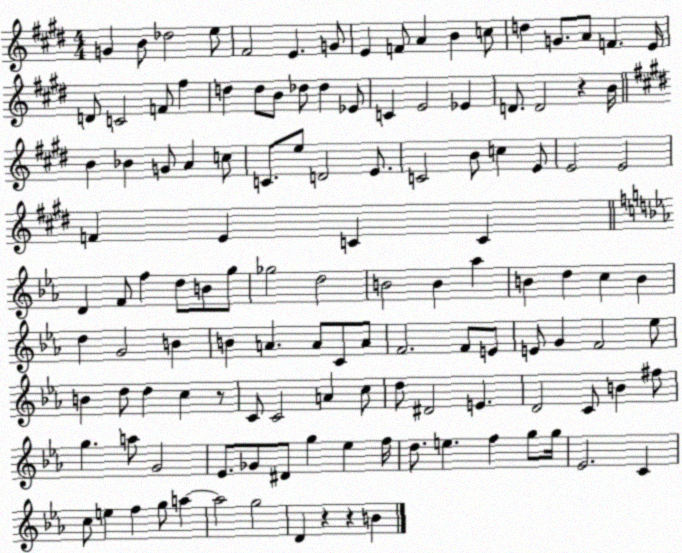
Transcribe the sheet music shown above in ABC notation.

X:1
T:
M:4/4
L:1/8
K:E
=G2 B _d4 e | F4 E3 =G | E2 =F A2 B2 =c | =d2 =G3/2 A =F3 E/2 |
=D =C4 =F ^f2 | =d2 =d B _d _d2 _E | =C2 E4 _E2 | =D3/2 =D4 z2 B/2 ||
K:E
B2 _B2 =G A2 =c | =C3/2 e =D4 E3/2 | =C4 B =c2 E | E4 E4 |
=F2 E2 =C2 =C2 ||
K:Eb
D2 F f2 d =B g | _g4 d4 | =B4 =B2 a2 | =B2 d2 c2 =B2 |
d2 G4 =B2 | =B2 =A3 =A C =A | F6 F =E | =E G2 F4 _e |
=B2 d d2 c2 z | C C4 =A2 c | d ^D4 =E3 | D4 C =B2 ^f |
g3 =a G4 | E3/2 _G ^D =g2 e2 f/2 | d3/2 =e3 f2 g g/2 | E6 C2 |
c =e2 f2 g =a2- | =a4 g4 | D2 z2 z2 =B2 |]